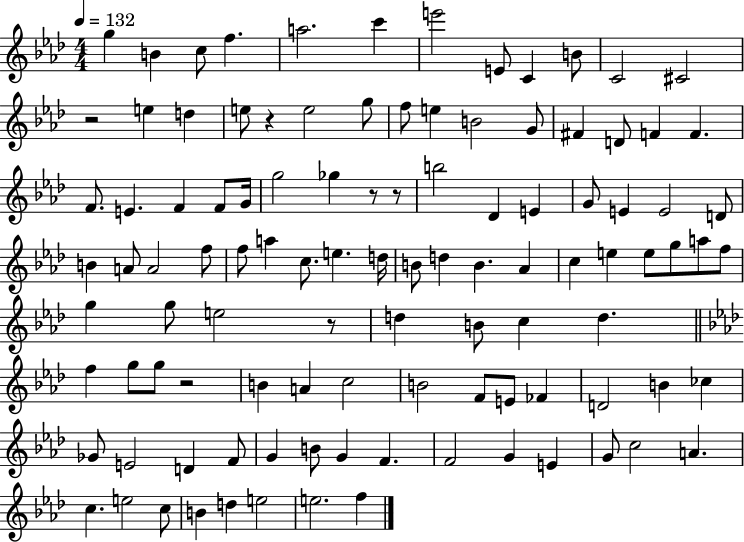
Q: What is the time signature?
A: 4/4